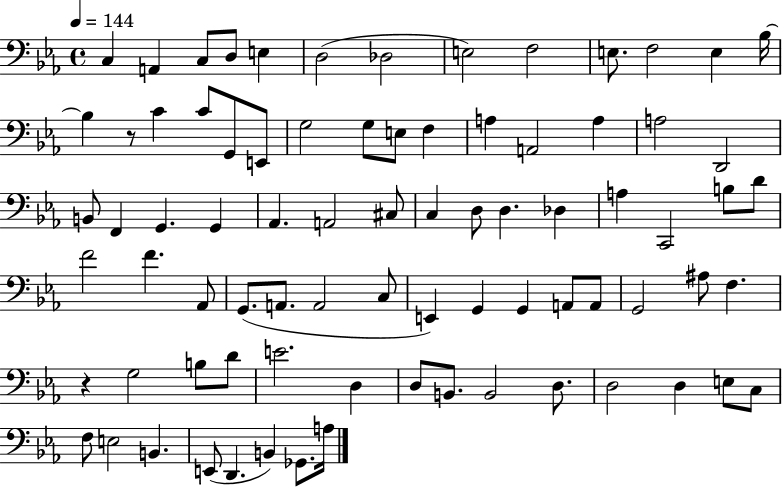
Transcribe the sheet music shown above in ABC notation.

X:1
T:
M:C
L:1/8
Q:1/4=144
K:Eb clef=bass
C,2 =A,,2 C, D, =E,2 | (D,4 _D,4 | =E,4) F,4 | =E,3/2 F,4 =E,2 B,/2- |
B,2 z C2 C G,, =E,, | G,4 G, =E, F,2 | =A,2 =A,,4 =A,2 | =A,4 D,,4 |
=B,, F,,2 G,,3 G,,2 | A,,3 =A,,4 ^C, | C,2 D, D,3 _D,2 | =A,2 C,,4 =B, D |
F4 F3 A,, | (G,,3/2 =A,,3/2 =A,,4 C, | =E,,2) G,,2 G,,2 =A,, =A,, | G,,4 ^A, F,3 |
z2 G,4 =B, D | =E6 D,2 | D, =B,,3/2 =B,,4 D,3/2 | D,4 D,2 =E, C, |
F, =E,4 =B,,3 | (=E,, D,,3 =B,,2) _G,,3/2 =A,/2 |]